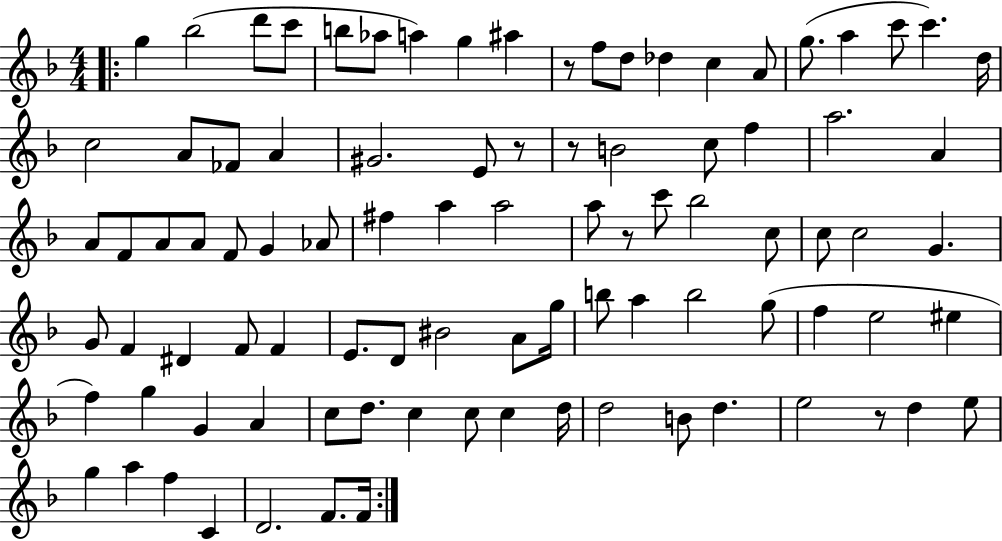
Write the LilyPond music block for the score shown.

{
  \clef treble
  \numericTimeSignature
  \time 4/4
  \key f \major
  \repeat volta 2 { \bar ".|:" g''4 bes''2( d'''8 c'''8 | b''8 aes''8 a''4) g''4 ais''4 | r8 f''8 d''8 des''4 c''4 a'8 | g''8.( a''4 c'''8 c'''4.) d''16 | \break c''2 a'8 fes'8 a'4 | gis'2. e'8 r8 | r8 b'2 c''8 f''4 | a''2. a'4 | \break a'8 f'8 a'8 a'8 f'8 g'4 aes'8 | fis''4 a''4 a''2 | a''8 r8 c'''8 bes''2 c''8 | c''8 c''2 g'4. | \break g'8 f'4 dis'4 f'8 f'4 | e'8. d'8 bis'2 a'8 g''16 | b''8 a''4 b''2 g''8( | f''4 e''2 eis''4 | \break f''4) g''4 g'4 a'4 | c''8 d''8. c''4 c''8 c''4 d''16 | d''2 b'8 d''4. | e''2 r8 d''4 e''8 | \break g''4 a''4 f''4 c'4 | d'2. f'8. f'16 | }
}